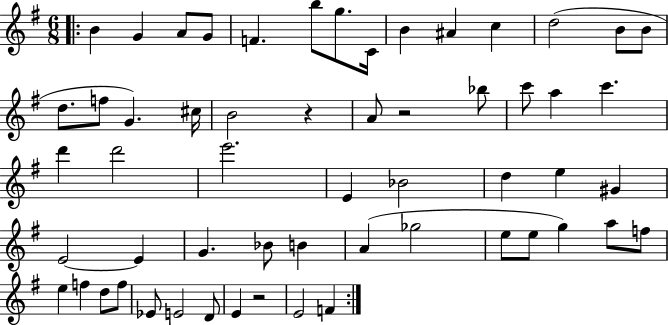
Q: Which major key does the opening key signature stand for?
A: G major